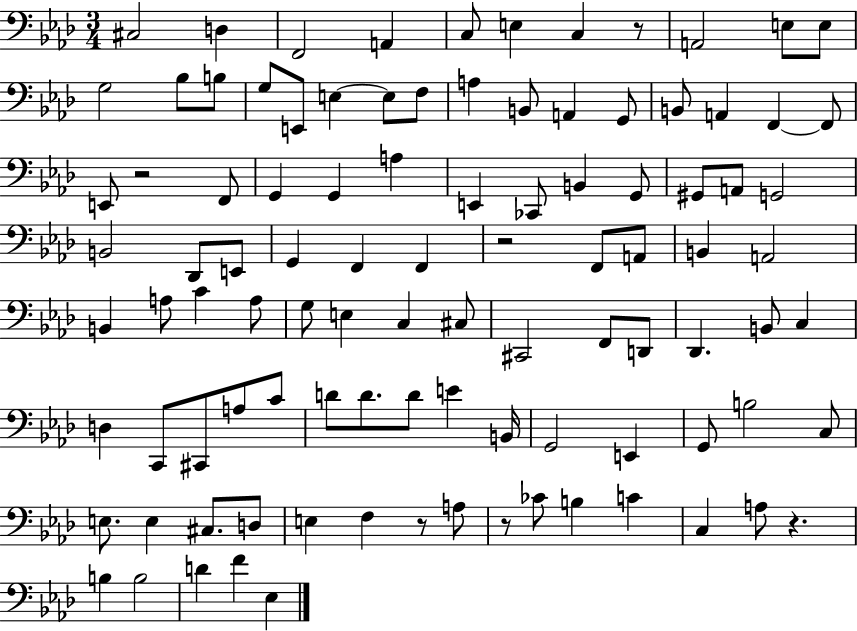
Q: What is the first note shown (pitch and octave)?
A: C#3